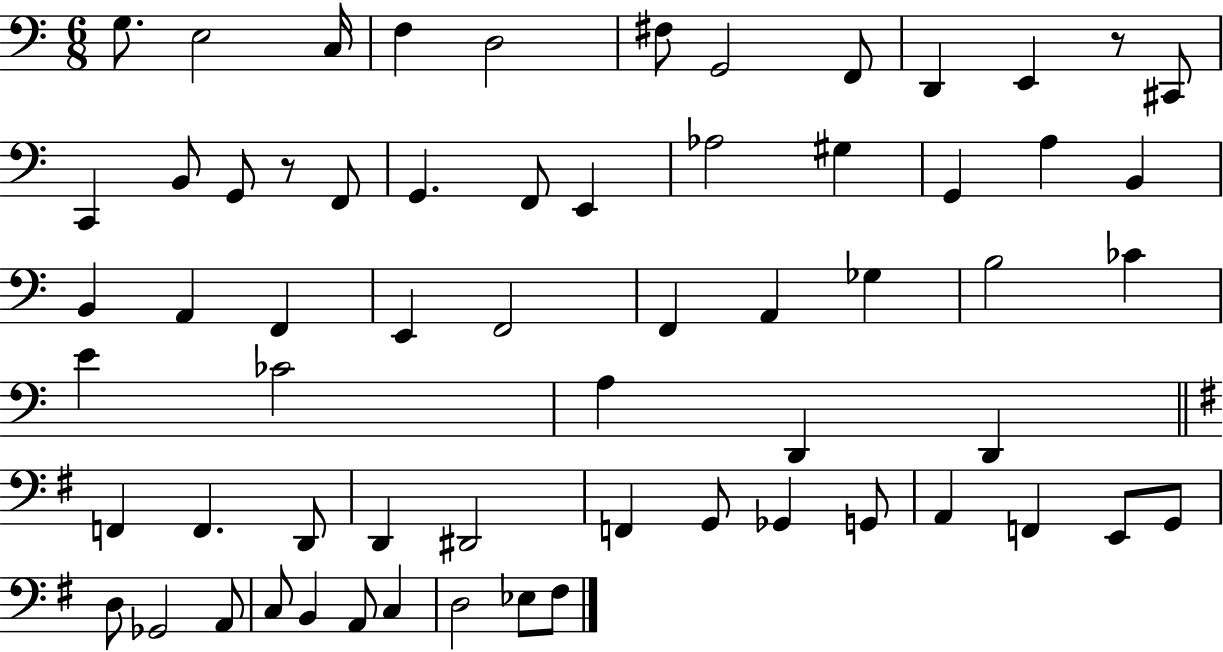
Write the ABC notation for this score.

X:1
T:
M:6/8
L:1/8
K:C clef=bass
G,3/2 E,4 C,/2 | F,2 D,4 | ^F, G,,4 =F,, | D,,2 E,,2 z ^C,, |
C,,2 B,, G,, z F,, | G,,3 F,, E,,2 | _A,4 ^G,2 | G,,2 A,2 B,,2 |
B,,2 A,,2 F,,2 | E,,2 F,,4 | F,,2 A,,2 _G,2 | B,4 _C2 |
E2 _C4 | A,2 D,,2 D,,2 ||
K:Em clef=bass
=F,,2 =F,,3 D,, | D,,2 ^D,,4 | =F,,2 G,, _G,,2 =G,, | A,,2 =F,,2 E,, G,, |
D, _G,,4 A,, | C, B,,2 A,, C,2 | D,4 _E, F, |]